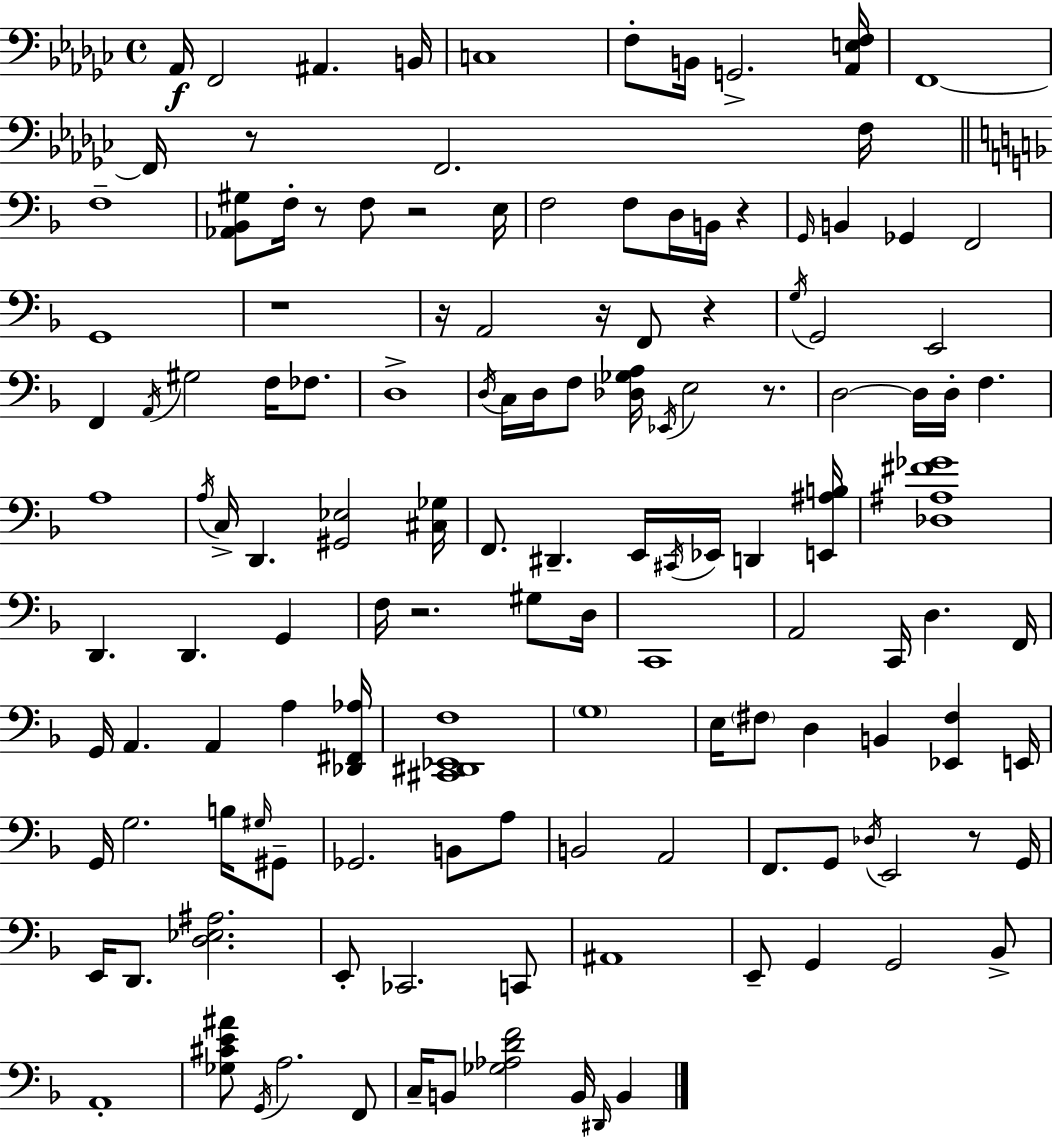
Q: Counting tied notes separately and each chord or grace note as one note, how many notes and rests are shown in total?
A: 135